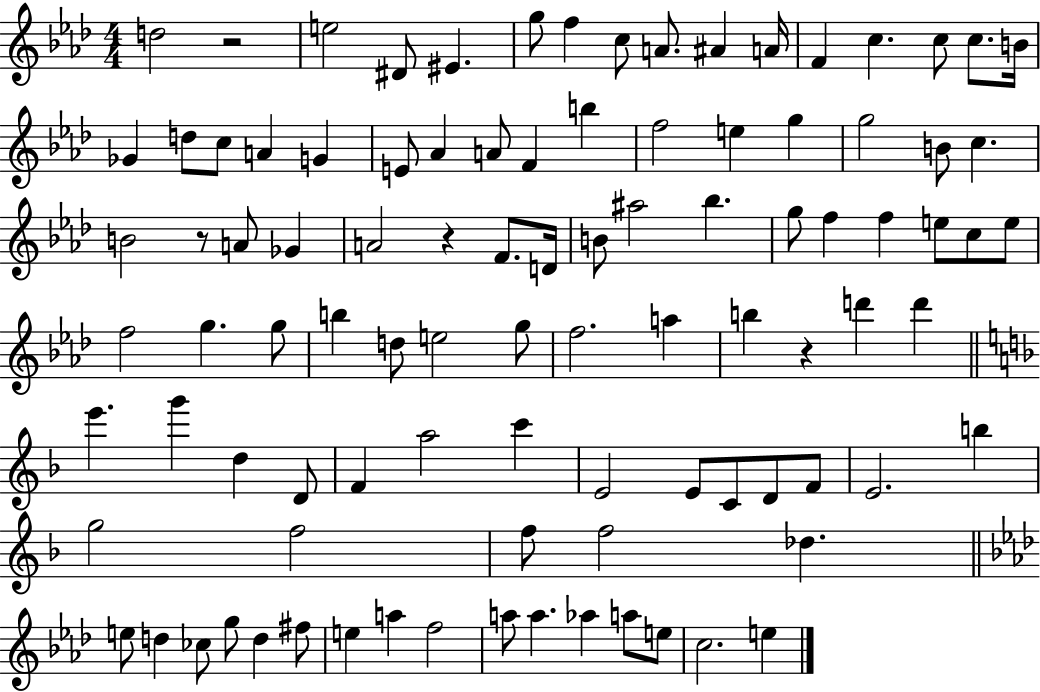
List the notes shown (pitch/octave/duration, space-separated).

D5/h R/h E5/h D#4/e E#4/q. G5/e F5/q C5/e A4/e. A#4/q A4/s F4/q C5/q. C5/e C5/e. B4/s Gb4/q D5/e C5/e A4/q G4/q E4/e Ab4/q A4/e F4/q B5/q F5/h E5/q G5/q G5/h B4/e C5/q. B4/h R/e A4/e Gb4/q A4/h R/q F4/e. D4/s B4/e A#5/h Bb5/q. G5/e F5/q F5/q E5/e C5/e E5/e F5/h G5/q. G5/e B5/q D5/e E5/h G5/e F5/h. A5/q B5/q R/q D6/q D6/q E6/q. G6/q D5/q D4/e F4/q A5/h C6/q E4/h E4/e C4/e D4/e F4/e E4/h. B5/q G5/h F5/h F5/e F5/h Db5/q. E5/e D5/q Cb5/e G5/e D5/q F#5/e E5/q A5/q F5/h A5/e A5/q. Ab5/q A5/e E5/e C5/h. E5/q